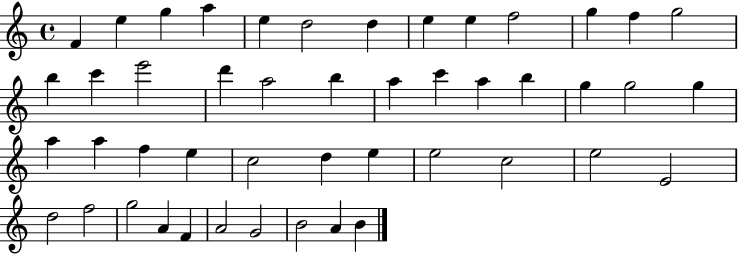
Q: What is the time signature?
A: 4/4